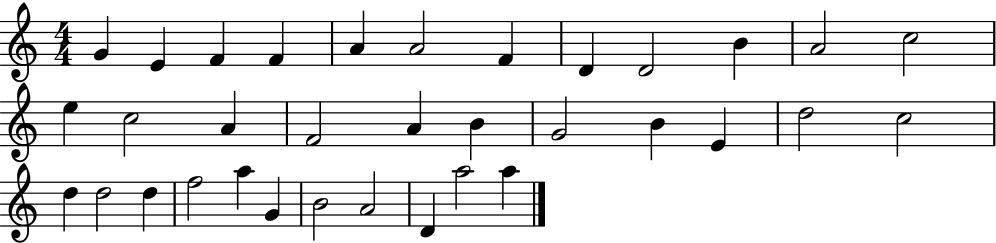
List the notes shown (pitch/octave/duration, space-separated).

G4/q E4/q F4/q F4/q A4/q A4/h F4/q D4/q D4/h B4/q A4/h C5/h E5/q C5/h A4/q F4/h A4/q B4/q G4/h B4/q E4/q D5/h C5/h D5/q D5/h D5/q F5/h A5/q G4/q B4/h A4/h D4/q A5/h A5/q